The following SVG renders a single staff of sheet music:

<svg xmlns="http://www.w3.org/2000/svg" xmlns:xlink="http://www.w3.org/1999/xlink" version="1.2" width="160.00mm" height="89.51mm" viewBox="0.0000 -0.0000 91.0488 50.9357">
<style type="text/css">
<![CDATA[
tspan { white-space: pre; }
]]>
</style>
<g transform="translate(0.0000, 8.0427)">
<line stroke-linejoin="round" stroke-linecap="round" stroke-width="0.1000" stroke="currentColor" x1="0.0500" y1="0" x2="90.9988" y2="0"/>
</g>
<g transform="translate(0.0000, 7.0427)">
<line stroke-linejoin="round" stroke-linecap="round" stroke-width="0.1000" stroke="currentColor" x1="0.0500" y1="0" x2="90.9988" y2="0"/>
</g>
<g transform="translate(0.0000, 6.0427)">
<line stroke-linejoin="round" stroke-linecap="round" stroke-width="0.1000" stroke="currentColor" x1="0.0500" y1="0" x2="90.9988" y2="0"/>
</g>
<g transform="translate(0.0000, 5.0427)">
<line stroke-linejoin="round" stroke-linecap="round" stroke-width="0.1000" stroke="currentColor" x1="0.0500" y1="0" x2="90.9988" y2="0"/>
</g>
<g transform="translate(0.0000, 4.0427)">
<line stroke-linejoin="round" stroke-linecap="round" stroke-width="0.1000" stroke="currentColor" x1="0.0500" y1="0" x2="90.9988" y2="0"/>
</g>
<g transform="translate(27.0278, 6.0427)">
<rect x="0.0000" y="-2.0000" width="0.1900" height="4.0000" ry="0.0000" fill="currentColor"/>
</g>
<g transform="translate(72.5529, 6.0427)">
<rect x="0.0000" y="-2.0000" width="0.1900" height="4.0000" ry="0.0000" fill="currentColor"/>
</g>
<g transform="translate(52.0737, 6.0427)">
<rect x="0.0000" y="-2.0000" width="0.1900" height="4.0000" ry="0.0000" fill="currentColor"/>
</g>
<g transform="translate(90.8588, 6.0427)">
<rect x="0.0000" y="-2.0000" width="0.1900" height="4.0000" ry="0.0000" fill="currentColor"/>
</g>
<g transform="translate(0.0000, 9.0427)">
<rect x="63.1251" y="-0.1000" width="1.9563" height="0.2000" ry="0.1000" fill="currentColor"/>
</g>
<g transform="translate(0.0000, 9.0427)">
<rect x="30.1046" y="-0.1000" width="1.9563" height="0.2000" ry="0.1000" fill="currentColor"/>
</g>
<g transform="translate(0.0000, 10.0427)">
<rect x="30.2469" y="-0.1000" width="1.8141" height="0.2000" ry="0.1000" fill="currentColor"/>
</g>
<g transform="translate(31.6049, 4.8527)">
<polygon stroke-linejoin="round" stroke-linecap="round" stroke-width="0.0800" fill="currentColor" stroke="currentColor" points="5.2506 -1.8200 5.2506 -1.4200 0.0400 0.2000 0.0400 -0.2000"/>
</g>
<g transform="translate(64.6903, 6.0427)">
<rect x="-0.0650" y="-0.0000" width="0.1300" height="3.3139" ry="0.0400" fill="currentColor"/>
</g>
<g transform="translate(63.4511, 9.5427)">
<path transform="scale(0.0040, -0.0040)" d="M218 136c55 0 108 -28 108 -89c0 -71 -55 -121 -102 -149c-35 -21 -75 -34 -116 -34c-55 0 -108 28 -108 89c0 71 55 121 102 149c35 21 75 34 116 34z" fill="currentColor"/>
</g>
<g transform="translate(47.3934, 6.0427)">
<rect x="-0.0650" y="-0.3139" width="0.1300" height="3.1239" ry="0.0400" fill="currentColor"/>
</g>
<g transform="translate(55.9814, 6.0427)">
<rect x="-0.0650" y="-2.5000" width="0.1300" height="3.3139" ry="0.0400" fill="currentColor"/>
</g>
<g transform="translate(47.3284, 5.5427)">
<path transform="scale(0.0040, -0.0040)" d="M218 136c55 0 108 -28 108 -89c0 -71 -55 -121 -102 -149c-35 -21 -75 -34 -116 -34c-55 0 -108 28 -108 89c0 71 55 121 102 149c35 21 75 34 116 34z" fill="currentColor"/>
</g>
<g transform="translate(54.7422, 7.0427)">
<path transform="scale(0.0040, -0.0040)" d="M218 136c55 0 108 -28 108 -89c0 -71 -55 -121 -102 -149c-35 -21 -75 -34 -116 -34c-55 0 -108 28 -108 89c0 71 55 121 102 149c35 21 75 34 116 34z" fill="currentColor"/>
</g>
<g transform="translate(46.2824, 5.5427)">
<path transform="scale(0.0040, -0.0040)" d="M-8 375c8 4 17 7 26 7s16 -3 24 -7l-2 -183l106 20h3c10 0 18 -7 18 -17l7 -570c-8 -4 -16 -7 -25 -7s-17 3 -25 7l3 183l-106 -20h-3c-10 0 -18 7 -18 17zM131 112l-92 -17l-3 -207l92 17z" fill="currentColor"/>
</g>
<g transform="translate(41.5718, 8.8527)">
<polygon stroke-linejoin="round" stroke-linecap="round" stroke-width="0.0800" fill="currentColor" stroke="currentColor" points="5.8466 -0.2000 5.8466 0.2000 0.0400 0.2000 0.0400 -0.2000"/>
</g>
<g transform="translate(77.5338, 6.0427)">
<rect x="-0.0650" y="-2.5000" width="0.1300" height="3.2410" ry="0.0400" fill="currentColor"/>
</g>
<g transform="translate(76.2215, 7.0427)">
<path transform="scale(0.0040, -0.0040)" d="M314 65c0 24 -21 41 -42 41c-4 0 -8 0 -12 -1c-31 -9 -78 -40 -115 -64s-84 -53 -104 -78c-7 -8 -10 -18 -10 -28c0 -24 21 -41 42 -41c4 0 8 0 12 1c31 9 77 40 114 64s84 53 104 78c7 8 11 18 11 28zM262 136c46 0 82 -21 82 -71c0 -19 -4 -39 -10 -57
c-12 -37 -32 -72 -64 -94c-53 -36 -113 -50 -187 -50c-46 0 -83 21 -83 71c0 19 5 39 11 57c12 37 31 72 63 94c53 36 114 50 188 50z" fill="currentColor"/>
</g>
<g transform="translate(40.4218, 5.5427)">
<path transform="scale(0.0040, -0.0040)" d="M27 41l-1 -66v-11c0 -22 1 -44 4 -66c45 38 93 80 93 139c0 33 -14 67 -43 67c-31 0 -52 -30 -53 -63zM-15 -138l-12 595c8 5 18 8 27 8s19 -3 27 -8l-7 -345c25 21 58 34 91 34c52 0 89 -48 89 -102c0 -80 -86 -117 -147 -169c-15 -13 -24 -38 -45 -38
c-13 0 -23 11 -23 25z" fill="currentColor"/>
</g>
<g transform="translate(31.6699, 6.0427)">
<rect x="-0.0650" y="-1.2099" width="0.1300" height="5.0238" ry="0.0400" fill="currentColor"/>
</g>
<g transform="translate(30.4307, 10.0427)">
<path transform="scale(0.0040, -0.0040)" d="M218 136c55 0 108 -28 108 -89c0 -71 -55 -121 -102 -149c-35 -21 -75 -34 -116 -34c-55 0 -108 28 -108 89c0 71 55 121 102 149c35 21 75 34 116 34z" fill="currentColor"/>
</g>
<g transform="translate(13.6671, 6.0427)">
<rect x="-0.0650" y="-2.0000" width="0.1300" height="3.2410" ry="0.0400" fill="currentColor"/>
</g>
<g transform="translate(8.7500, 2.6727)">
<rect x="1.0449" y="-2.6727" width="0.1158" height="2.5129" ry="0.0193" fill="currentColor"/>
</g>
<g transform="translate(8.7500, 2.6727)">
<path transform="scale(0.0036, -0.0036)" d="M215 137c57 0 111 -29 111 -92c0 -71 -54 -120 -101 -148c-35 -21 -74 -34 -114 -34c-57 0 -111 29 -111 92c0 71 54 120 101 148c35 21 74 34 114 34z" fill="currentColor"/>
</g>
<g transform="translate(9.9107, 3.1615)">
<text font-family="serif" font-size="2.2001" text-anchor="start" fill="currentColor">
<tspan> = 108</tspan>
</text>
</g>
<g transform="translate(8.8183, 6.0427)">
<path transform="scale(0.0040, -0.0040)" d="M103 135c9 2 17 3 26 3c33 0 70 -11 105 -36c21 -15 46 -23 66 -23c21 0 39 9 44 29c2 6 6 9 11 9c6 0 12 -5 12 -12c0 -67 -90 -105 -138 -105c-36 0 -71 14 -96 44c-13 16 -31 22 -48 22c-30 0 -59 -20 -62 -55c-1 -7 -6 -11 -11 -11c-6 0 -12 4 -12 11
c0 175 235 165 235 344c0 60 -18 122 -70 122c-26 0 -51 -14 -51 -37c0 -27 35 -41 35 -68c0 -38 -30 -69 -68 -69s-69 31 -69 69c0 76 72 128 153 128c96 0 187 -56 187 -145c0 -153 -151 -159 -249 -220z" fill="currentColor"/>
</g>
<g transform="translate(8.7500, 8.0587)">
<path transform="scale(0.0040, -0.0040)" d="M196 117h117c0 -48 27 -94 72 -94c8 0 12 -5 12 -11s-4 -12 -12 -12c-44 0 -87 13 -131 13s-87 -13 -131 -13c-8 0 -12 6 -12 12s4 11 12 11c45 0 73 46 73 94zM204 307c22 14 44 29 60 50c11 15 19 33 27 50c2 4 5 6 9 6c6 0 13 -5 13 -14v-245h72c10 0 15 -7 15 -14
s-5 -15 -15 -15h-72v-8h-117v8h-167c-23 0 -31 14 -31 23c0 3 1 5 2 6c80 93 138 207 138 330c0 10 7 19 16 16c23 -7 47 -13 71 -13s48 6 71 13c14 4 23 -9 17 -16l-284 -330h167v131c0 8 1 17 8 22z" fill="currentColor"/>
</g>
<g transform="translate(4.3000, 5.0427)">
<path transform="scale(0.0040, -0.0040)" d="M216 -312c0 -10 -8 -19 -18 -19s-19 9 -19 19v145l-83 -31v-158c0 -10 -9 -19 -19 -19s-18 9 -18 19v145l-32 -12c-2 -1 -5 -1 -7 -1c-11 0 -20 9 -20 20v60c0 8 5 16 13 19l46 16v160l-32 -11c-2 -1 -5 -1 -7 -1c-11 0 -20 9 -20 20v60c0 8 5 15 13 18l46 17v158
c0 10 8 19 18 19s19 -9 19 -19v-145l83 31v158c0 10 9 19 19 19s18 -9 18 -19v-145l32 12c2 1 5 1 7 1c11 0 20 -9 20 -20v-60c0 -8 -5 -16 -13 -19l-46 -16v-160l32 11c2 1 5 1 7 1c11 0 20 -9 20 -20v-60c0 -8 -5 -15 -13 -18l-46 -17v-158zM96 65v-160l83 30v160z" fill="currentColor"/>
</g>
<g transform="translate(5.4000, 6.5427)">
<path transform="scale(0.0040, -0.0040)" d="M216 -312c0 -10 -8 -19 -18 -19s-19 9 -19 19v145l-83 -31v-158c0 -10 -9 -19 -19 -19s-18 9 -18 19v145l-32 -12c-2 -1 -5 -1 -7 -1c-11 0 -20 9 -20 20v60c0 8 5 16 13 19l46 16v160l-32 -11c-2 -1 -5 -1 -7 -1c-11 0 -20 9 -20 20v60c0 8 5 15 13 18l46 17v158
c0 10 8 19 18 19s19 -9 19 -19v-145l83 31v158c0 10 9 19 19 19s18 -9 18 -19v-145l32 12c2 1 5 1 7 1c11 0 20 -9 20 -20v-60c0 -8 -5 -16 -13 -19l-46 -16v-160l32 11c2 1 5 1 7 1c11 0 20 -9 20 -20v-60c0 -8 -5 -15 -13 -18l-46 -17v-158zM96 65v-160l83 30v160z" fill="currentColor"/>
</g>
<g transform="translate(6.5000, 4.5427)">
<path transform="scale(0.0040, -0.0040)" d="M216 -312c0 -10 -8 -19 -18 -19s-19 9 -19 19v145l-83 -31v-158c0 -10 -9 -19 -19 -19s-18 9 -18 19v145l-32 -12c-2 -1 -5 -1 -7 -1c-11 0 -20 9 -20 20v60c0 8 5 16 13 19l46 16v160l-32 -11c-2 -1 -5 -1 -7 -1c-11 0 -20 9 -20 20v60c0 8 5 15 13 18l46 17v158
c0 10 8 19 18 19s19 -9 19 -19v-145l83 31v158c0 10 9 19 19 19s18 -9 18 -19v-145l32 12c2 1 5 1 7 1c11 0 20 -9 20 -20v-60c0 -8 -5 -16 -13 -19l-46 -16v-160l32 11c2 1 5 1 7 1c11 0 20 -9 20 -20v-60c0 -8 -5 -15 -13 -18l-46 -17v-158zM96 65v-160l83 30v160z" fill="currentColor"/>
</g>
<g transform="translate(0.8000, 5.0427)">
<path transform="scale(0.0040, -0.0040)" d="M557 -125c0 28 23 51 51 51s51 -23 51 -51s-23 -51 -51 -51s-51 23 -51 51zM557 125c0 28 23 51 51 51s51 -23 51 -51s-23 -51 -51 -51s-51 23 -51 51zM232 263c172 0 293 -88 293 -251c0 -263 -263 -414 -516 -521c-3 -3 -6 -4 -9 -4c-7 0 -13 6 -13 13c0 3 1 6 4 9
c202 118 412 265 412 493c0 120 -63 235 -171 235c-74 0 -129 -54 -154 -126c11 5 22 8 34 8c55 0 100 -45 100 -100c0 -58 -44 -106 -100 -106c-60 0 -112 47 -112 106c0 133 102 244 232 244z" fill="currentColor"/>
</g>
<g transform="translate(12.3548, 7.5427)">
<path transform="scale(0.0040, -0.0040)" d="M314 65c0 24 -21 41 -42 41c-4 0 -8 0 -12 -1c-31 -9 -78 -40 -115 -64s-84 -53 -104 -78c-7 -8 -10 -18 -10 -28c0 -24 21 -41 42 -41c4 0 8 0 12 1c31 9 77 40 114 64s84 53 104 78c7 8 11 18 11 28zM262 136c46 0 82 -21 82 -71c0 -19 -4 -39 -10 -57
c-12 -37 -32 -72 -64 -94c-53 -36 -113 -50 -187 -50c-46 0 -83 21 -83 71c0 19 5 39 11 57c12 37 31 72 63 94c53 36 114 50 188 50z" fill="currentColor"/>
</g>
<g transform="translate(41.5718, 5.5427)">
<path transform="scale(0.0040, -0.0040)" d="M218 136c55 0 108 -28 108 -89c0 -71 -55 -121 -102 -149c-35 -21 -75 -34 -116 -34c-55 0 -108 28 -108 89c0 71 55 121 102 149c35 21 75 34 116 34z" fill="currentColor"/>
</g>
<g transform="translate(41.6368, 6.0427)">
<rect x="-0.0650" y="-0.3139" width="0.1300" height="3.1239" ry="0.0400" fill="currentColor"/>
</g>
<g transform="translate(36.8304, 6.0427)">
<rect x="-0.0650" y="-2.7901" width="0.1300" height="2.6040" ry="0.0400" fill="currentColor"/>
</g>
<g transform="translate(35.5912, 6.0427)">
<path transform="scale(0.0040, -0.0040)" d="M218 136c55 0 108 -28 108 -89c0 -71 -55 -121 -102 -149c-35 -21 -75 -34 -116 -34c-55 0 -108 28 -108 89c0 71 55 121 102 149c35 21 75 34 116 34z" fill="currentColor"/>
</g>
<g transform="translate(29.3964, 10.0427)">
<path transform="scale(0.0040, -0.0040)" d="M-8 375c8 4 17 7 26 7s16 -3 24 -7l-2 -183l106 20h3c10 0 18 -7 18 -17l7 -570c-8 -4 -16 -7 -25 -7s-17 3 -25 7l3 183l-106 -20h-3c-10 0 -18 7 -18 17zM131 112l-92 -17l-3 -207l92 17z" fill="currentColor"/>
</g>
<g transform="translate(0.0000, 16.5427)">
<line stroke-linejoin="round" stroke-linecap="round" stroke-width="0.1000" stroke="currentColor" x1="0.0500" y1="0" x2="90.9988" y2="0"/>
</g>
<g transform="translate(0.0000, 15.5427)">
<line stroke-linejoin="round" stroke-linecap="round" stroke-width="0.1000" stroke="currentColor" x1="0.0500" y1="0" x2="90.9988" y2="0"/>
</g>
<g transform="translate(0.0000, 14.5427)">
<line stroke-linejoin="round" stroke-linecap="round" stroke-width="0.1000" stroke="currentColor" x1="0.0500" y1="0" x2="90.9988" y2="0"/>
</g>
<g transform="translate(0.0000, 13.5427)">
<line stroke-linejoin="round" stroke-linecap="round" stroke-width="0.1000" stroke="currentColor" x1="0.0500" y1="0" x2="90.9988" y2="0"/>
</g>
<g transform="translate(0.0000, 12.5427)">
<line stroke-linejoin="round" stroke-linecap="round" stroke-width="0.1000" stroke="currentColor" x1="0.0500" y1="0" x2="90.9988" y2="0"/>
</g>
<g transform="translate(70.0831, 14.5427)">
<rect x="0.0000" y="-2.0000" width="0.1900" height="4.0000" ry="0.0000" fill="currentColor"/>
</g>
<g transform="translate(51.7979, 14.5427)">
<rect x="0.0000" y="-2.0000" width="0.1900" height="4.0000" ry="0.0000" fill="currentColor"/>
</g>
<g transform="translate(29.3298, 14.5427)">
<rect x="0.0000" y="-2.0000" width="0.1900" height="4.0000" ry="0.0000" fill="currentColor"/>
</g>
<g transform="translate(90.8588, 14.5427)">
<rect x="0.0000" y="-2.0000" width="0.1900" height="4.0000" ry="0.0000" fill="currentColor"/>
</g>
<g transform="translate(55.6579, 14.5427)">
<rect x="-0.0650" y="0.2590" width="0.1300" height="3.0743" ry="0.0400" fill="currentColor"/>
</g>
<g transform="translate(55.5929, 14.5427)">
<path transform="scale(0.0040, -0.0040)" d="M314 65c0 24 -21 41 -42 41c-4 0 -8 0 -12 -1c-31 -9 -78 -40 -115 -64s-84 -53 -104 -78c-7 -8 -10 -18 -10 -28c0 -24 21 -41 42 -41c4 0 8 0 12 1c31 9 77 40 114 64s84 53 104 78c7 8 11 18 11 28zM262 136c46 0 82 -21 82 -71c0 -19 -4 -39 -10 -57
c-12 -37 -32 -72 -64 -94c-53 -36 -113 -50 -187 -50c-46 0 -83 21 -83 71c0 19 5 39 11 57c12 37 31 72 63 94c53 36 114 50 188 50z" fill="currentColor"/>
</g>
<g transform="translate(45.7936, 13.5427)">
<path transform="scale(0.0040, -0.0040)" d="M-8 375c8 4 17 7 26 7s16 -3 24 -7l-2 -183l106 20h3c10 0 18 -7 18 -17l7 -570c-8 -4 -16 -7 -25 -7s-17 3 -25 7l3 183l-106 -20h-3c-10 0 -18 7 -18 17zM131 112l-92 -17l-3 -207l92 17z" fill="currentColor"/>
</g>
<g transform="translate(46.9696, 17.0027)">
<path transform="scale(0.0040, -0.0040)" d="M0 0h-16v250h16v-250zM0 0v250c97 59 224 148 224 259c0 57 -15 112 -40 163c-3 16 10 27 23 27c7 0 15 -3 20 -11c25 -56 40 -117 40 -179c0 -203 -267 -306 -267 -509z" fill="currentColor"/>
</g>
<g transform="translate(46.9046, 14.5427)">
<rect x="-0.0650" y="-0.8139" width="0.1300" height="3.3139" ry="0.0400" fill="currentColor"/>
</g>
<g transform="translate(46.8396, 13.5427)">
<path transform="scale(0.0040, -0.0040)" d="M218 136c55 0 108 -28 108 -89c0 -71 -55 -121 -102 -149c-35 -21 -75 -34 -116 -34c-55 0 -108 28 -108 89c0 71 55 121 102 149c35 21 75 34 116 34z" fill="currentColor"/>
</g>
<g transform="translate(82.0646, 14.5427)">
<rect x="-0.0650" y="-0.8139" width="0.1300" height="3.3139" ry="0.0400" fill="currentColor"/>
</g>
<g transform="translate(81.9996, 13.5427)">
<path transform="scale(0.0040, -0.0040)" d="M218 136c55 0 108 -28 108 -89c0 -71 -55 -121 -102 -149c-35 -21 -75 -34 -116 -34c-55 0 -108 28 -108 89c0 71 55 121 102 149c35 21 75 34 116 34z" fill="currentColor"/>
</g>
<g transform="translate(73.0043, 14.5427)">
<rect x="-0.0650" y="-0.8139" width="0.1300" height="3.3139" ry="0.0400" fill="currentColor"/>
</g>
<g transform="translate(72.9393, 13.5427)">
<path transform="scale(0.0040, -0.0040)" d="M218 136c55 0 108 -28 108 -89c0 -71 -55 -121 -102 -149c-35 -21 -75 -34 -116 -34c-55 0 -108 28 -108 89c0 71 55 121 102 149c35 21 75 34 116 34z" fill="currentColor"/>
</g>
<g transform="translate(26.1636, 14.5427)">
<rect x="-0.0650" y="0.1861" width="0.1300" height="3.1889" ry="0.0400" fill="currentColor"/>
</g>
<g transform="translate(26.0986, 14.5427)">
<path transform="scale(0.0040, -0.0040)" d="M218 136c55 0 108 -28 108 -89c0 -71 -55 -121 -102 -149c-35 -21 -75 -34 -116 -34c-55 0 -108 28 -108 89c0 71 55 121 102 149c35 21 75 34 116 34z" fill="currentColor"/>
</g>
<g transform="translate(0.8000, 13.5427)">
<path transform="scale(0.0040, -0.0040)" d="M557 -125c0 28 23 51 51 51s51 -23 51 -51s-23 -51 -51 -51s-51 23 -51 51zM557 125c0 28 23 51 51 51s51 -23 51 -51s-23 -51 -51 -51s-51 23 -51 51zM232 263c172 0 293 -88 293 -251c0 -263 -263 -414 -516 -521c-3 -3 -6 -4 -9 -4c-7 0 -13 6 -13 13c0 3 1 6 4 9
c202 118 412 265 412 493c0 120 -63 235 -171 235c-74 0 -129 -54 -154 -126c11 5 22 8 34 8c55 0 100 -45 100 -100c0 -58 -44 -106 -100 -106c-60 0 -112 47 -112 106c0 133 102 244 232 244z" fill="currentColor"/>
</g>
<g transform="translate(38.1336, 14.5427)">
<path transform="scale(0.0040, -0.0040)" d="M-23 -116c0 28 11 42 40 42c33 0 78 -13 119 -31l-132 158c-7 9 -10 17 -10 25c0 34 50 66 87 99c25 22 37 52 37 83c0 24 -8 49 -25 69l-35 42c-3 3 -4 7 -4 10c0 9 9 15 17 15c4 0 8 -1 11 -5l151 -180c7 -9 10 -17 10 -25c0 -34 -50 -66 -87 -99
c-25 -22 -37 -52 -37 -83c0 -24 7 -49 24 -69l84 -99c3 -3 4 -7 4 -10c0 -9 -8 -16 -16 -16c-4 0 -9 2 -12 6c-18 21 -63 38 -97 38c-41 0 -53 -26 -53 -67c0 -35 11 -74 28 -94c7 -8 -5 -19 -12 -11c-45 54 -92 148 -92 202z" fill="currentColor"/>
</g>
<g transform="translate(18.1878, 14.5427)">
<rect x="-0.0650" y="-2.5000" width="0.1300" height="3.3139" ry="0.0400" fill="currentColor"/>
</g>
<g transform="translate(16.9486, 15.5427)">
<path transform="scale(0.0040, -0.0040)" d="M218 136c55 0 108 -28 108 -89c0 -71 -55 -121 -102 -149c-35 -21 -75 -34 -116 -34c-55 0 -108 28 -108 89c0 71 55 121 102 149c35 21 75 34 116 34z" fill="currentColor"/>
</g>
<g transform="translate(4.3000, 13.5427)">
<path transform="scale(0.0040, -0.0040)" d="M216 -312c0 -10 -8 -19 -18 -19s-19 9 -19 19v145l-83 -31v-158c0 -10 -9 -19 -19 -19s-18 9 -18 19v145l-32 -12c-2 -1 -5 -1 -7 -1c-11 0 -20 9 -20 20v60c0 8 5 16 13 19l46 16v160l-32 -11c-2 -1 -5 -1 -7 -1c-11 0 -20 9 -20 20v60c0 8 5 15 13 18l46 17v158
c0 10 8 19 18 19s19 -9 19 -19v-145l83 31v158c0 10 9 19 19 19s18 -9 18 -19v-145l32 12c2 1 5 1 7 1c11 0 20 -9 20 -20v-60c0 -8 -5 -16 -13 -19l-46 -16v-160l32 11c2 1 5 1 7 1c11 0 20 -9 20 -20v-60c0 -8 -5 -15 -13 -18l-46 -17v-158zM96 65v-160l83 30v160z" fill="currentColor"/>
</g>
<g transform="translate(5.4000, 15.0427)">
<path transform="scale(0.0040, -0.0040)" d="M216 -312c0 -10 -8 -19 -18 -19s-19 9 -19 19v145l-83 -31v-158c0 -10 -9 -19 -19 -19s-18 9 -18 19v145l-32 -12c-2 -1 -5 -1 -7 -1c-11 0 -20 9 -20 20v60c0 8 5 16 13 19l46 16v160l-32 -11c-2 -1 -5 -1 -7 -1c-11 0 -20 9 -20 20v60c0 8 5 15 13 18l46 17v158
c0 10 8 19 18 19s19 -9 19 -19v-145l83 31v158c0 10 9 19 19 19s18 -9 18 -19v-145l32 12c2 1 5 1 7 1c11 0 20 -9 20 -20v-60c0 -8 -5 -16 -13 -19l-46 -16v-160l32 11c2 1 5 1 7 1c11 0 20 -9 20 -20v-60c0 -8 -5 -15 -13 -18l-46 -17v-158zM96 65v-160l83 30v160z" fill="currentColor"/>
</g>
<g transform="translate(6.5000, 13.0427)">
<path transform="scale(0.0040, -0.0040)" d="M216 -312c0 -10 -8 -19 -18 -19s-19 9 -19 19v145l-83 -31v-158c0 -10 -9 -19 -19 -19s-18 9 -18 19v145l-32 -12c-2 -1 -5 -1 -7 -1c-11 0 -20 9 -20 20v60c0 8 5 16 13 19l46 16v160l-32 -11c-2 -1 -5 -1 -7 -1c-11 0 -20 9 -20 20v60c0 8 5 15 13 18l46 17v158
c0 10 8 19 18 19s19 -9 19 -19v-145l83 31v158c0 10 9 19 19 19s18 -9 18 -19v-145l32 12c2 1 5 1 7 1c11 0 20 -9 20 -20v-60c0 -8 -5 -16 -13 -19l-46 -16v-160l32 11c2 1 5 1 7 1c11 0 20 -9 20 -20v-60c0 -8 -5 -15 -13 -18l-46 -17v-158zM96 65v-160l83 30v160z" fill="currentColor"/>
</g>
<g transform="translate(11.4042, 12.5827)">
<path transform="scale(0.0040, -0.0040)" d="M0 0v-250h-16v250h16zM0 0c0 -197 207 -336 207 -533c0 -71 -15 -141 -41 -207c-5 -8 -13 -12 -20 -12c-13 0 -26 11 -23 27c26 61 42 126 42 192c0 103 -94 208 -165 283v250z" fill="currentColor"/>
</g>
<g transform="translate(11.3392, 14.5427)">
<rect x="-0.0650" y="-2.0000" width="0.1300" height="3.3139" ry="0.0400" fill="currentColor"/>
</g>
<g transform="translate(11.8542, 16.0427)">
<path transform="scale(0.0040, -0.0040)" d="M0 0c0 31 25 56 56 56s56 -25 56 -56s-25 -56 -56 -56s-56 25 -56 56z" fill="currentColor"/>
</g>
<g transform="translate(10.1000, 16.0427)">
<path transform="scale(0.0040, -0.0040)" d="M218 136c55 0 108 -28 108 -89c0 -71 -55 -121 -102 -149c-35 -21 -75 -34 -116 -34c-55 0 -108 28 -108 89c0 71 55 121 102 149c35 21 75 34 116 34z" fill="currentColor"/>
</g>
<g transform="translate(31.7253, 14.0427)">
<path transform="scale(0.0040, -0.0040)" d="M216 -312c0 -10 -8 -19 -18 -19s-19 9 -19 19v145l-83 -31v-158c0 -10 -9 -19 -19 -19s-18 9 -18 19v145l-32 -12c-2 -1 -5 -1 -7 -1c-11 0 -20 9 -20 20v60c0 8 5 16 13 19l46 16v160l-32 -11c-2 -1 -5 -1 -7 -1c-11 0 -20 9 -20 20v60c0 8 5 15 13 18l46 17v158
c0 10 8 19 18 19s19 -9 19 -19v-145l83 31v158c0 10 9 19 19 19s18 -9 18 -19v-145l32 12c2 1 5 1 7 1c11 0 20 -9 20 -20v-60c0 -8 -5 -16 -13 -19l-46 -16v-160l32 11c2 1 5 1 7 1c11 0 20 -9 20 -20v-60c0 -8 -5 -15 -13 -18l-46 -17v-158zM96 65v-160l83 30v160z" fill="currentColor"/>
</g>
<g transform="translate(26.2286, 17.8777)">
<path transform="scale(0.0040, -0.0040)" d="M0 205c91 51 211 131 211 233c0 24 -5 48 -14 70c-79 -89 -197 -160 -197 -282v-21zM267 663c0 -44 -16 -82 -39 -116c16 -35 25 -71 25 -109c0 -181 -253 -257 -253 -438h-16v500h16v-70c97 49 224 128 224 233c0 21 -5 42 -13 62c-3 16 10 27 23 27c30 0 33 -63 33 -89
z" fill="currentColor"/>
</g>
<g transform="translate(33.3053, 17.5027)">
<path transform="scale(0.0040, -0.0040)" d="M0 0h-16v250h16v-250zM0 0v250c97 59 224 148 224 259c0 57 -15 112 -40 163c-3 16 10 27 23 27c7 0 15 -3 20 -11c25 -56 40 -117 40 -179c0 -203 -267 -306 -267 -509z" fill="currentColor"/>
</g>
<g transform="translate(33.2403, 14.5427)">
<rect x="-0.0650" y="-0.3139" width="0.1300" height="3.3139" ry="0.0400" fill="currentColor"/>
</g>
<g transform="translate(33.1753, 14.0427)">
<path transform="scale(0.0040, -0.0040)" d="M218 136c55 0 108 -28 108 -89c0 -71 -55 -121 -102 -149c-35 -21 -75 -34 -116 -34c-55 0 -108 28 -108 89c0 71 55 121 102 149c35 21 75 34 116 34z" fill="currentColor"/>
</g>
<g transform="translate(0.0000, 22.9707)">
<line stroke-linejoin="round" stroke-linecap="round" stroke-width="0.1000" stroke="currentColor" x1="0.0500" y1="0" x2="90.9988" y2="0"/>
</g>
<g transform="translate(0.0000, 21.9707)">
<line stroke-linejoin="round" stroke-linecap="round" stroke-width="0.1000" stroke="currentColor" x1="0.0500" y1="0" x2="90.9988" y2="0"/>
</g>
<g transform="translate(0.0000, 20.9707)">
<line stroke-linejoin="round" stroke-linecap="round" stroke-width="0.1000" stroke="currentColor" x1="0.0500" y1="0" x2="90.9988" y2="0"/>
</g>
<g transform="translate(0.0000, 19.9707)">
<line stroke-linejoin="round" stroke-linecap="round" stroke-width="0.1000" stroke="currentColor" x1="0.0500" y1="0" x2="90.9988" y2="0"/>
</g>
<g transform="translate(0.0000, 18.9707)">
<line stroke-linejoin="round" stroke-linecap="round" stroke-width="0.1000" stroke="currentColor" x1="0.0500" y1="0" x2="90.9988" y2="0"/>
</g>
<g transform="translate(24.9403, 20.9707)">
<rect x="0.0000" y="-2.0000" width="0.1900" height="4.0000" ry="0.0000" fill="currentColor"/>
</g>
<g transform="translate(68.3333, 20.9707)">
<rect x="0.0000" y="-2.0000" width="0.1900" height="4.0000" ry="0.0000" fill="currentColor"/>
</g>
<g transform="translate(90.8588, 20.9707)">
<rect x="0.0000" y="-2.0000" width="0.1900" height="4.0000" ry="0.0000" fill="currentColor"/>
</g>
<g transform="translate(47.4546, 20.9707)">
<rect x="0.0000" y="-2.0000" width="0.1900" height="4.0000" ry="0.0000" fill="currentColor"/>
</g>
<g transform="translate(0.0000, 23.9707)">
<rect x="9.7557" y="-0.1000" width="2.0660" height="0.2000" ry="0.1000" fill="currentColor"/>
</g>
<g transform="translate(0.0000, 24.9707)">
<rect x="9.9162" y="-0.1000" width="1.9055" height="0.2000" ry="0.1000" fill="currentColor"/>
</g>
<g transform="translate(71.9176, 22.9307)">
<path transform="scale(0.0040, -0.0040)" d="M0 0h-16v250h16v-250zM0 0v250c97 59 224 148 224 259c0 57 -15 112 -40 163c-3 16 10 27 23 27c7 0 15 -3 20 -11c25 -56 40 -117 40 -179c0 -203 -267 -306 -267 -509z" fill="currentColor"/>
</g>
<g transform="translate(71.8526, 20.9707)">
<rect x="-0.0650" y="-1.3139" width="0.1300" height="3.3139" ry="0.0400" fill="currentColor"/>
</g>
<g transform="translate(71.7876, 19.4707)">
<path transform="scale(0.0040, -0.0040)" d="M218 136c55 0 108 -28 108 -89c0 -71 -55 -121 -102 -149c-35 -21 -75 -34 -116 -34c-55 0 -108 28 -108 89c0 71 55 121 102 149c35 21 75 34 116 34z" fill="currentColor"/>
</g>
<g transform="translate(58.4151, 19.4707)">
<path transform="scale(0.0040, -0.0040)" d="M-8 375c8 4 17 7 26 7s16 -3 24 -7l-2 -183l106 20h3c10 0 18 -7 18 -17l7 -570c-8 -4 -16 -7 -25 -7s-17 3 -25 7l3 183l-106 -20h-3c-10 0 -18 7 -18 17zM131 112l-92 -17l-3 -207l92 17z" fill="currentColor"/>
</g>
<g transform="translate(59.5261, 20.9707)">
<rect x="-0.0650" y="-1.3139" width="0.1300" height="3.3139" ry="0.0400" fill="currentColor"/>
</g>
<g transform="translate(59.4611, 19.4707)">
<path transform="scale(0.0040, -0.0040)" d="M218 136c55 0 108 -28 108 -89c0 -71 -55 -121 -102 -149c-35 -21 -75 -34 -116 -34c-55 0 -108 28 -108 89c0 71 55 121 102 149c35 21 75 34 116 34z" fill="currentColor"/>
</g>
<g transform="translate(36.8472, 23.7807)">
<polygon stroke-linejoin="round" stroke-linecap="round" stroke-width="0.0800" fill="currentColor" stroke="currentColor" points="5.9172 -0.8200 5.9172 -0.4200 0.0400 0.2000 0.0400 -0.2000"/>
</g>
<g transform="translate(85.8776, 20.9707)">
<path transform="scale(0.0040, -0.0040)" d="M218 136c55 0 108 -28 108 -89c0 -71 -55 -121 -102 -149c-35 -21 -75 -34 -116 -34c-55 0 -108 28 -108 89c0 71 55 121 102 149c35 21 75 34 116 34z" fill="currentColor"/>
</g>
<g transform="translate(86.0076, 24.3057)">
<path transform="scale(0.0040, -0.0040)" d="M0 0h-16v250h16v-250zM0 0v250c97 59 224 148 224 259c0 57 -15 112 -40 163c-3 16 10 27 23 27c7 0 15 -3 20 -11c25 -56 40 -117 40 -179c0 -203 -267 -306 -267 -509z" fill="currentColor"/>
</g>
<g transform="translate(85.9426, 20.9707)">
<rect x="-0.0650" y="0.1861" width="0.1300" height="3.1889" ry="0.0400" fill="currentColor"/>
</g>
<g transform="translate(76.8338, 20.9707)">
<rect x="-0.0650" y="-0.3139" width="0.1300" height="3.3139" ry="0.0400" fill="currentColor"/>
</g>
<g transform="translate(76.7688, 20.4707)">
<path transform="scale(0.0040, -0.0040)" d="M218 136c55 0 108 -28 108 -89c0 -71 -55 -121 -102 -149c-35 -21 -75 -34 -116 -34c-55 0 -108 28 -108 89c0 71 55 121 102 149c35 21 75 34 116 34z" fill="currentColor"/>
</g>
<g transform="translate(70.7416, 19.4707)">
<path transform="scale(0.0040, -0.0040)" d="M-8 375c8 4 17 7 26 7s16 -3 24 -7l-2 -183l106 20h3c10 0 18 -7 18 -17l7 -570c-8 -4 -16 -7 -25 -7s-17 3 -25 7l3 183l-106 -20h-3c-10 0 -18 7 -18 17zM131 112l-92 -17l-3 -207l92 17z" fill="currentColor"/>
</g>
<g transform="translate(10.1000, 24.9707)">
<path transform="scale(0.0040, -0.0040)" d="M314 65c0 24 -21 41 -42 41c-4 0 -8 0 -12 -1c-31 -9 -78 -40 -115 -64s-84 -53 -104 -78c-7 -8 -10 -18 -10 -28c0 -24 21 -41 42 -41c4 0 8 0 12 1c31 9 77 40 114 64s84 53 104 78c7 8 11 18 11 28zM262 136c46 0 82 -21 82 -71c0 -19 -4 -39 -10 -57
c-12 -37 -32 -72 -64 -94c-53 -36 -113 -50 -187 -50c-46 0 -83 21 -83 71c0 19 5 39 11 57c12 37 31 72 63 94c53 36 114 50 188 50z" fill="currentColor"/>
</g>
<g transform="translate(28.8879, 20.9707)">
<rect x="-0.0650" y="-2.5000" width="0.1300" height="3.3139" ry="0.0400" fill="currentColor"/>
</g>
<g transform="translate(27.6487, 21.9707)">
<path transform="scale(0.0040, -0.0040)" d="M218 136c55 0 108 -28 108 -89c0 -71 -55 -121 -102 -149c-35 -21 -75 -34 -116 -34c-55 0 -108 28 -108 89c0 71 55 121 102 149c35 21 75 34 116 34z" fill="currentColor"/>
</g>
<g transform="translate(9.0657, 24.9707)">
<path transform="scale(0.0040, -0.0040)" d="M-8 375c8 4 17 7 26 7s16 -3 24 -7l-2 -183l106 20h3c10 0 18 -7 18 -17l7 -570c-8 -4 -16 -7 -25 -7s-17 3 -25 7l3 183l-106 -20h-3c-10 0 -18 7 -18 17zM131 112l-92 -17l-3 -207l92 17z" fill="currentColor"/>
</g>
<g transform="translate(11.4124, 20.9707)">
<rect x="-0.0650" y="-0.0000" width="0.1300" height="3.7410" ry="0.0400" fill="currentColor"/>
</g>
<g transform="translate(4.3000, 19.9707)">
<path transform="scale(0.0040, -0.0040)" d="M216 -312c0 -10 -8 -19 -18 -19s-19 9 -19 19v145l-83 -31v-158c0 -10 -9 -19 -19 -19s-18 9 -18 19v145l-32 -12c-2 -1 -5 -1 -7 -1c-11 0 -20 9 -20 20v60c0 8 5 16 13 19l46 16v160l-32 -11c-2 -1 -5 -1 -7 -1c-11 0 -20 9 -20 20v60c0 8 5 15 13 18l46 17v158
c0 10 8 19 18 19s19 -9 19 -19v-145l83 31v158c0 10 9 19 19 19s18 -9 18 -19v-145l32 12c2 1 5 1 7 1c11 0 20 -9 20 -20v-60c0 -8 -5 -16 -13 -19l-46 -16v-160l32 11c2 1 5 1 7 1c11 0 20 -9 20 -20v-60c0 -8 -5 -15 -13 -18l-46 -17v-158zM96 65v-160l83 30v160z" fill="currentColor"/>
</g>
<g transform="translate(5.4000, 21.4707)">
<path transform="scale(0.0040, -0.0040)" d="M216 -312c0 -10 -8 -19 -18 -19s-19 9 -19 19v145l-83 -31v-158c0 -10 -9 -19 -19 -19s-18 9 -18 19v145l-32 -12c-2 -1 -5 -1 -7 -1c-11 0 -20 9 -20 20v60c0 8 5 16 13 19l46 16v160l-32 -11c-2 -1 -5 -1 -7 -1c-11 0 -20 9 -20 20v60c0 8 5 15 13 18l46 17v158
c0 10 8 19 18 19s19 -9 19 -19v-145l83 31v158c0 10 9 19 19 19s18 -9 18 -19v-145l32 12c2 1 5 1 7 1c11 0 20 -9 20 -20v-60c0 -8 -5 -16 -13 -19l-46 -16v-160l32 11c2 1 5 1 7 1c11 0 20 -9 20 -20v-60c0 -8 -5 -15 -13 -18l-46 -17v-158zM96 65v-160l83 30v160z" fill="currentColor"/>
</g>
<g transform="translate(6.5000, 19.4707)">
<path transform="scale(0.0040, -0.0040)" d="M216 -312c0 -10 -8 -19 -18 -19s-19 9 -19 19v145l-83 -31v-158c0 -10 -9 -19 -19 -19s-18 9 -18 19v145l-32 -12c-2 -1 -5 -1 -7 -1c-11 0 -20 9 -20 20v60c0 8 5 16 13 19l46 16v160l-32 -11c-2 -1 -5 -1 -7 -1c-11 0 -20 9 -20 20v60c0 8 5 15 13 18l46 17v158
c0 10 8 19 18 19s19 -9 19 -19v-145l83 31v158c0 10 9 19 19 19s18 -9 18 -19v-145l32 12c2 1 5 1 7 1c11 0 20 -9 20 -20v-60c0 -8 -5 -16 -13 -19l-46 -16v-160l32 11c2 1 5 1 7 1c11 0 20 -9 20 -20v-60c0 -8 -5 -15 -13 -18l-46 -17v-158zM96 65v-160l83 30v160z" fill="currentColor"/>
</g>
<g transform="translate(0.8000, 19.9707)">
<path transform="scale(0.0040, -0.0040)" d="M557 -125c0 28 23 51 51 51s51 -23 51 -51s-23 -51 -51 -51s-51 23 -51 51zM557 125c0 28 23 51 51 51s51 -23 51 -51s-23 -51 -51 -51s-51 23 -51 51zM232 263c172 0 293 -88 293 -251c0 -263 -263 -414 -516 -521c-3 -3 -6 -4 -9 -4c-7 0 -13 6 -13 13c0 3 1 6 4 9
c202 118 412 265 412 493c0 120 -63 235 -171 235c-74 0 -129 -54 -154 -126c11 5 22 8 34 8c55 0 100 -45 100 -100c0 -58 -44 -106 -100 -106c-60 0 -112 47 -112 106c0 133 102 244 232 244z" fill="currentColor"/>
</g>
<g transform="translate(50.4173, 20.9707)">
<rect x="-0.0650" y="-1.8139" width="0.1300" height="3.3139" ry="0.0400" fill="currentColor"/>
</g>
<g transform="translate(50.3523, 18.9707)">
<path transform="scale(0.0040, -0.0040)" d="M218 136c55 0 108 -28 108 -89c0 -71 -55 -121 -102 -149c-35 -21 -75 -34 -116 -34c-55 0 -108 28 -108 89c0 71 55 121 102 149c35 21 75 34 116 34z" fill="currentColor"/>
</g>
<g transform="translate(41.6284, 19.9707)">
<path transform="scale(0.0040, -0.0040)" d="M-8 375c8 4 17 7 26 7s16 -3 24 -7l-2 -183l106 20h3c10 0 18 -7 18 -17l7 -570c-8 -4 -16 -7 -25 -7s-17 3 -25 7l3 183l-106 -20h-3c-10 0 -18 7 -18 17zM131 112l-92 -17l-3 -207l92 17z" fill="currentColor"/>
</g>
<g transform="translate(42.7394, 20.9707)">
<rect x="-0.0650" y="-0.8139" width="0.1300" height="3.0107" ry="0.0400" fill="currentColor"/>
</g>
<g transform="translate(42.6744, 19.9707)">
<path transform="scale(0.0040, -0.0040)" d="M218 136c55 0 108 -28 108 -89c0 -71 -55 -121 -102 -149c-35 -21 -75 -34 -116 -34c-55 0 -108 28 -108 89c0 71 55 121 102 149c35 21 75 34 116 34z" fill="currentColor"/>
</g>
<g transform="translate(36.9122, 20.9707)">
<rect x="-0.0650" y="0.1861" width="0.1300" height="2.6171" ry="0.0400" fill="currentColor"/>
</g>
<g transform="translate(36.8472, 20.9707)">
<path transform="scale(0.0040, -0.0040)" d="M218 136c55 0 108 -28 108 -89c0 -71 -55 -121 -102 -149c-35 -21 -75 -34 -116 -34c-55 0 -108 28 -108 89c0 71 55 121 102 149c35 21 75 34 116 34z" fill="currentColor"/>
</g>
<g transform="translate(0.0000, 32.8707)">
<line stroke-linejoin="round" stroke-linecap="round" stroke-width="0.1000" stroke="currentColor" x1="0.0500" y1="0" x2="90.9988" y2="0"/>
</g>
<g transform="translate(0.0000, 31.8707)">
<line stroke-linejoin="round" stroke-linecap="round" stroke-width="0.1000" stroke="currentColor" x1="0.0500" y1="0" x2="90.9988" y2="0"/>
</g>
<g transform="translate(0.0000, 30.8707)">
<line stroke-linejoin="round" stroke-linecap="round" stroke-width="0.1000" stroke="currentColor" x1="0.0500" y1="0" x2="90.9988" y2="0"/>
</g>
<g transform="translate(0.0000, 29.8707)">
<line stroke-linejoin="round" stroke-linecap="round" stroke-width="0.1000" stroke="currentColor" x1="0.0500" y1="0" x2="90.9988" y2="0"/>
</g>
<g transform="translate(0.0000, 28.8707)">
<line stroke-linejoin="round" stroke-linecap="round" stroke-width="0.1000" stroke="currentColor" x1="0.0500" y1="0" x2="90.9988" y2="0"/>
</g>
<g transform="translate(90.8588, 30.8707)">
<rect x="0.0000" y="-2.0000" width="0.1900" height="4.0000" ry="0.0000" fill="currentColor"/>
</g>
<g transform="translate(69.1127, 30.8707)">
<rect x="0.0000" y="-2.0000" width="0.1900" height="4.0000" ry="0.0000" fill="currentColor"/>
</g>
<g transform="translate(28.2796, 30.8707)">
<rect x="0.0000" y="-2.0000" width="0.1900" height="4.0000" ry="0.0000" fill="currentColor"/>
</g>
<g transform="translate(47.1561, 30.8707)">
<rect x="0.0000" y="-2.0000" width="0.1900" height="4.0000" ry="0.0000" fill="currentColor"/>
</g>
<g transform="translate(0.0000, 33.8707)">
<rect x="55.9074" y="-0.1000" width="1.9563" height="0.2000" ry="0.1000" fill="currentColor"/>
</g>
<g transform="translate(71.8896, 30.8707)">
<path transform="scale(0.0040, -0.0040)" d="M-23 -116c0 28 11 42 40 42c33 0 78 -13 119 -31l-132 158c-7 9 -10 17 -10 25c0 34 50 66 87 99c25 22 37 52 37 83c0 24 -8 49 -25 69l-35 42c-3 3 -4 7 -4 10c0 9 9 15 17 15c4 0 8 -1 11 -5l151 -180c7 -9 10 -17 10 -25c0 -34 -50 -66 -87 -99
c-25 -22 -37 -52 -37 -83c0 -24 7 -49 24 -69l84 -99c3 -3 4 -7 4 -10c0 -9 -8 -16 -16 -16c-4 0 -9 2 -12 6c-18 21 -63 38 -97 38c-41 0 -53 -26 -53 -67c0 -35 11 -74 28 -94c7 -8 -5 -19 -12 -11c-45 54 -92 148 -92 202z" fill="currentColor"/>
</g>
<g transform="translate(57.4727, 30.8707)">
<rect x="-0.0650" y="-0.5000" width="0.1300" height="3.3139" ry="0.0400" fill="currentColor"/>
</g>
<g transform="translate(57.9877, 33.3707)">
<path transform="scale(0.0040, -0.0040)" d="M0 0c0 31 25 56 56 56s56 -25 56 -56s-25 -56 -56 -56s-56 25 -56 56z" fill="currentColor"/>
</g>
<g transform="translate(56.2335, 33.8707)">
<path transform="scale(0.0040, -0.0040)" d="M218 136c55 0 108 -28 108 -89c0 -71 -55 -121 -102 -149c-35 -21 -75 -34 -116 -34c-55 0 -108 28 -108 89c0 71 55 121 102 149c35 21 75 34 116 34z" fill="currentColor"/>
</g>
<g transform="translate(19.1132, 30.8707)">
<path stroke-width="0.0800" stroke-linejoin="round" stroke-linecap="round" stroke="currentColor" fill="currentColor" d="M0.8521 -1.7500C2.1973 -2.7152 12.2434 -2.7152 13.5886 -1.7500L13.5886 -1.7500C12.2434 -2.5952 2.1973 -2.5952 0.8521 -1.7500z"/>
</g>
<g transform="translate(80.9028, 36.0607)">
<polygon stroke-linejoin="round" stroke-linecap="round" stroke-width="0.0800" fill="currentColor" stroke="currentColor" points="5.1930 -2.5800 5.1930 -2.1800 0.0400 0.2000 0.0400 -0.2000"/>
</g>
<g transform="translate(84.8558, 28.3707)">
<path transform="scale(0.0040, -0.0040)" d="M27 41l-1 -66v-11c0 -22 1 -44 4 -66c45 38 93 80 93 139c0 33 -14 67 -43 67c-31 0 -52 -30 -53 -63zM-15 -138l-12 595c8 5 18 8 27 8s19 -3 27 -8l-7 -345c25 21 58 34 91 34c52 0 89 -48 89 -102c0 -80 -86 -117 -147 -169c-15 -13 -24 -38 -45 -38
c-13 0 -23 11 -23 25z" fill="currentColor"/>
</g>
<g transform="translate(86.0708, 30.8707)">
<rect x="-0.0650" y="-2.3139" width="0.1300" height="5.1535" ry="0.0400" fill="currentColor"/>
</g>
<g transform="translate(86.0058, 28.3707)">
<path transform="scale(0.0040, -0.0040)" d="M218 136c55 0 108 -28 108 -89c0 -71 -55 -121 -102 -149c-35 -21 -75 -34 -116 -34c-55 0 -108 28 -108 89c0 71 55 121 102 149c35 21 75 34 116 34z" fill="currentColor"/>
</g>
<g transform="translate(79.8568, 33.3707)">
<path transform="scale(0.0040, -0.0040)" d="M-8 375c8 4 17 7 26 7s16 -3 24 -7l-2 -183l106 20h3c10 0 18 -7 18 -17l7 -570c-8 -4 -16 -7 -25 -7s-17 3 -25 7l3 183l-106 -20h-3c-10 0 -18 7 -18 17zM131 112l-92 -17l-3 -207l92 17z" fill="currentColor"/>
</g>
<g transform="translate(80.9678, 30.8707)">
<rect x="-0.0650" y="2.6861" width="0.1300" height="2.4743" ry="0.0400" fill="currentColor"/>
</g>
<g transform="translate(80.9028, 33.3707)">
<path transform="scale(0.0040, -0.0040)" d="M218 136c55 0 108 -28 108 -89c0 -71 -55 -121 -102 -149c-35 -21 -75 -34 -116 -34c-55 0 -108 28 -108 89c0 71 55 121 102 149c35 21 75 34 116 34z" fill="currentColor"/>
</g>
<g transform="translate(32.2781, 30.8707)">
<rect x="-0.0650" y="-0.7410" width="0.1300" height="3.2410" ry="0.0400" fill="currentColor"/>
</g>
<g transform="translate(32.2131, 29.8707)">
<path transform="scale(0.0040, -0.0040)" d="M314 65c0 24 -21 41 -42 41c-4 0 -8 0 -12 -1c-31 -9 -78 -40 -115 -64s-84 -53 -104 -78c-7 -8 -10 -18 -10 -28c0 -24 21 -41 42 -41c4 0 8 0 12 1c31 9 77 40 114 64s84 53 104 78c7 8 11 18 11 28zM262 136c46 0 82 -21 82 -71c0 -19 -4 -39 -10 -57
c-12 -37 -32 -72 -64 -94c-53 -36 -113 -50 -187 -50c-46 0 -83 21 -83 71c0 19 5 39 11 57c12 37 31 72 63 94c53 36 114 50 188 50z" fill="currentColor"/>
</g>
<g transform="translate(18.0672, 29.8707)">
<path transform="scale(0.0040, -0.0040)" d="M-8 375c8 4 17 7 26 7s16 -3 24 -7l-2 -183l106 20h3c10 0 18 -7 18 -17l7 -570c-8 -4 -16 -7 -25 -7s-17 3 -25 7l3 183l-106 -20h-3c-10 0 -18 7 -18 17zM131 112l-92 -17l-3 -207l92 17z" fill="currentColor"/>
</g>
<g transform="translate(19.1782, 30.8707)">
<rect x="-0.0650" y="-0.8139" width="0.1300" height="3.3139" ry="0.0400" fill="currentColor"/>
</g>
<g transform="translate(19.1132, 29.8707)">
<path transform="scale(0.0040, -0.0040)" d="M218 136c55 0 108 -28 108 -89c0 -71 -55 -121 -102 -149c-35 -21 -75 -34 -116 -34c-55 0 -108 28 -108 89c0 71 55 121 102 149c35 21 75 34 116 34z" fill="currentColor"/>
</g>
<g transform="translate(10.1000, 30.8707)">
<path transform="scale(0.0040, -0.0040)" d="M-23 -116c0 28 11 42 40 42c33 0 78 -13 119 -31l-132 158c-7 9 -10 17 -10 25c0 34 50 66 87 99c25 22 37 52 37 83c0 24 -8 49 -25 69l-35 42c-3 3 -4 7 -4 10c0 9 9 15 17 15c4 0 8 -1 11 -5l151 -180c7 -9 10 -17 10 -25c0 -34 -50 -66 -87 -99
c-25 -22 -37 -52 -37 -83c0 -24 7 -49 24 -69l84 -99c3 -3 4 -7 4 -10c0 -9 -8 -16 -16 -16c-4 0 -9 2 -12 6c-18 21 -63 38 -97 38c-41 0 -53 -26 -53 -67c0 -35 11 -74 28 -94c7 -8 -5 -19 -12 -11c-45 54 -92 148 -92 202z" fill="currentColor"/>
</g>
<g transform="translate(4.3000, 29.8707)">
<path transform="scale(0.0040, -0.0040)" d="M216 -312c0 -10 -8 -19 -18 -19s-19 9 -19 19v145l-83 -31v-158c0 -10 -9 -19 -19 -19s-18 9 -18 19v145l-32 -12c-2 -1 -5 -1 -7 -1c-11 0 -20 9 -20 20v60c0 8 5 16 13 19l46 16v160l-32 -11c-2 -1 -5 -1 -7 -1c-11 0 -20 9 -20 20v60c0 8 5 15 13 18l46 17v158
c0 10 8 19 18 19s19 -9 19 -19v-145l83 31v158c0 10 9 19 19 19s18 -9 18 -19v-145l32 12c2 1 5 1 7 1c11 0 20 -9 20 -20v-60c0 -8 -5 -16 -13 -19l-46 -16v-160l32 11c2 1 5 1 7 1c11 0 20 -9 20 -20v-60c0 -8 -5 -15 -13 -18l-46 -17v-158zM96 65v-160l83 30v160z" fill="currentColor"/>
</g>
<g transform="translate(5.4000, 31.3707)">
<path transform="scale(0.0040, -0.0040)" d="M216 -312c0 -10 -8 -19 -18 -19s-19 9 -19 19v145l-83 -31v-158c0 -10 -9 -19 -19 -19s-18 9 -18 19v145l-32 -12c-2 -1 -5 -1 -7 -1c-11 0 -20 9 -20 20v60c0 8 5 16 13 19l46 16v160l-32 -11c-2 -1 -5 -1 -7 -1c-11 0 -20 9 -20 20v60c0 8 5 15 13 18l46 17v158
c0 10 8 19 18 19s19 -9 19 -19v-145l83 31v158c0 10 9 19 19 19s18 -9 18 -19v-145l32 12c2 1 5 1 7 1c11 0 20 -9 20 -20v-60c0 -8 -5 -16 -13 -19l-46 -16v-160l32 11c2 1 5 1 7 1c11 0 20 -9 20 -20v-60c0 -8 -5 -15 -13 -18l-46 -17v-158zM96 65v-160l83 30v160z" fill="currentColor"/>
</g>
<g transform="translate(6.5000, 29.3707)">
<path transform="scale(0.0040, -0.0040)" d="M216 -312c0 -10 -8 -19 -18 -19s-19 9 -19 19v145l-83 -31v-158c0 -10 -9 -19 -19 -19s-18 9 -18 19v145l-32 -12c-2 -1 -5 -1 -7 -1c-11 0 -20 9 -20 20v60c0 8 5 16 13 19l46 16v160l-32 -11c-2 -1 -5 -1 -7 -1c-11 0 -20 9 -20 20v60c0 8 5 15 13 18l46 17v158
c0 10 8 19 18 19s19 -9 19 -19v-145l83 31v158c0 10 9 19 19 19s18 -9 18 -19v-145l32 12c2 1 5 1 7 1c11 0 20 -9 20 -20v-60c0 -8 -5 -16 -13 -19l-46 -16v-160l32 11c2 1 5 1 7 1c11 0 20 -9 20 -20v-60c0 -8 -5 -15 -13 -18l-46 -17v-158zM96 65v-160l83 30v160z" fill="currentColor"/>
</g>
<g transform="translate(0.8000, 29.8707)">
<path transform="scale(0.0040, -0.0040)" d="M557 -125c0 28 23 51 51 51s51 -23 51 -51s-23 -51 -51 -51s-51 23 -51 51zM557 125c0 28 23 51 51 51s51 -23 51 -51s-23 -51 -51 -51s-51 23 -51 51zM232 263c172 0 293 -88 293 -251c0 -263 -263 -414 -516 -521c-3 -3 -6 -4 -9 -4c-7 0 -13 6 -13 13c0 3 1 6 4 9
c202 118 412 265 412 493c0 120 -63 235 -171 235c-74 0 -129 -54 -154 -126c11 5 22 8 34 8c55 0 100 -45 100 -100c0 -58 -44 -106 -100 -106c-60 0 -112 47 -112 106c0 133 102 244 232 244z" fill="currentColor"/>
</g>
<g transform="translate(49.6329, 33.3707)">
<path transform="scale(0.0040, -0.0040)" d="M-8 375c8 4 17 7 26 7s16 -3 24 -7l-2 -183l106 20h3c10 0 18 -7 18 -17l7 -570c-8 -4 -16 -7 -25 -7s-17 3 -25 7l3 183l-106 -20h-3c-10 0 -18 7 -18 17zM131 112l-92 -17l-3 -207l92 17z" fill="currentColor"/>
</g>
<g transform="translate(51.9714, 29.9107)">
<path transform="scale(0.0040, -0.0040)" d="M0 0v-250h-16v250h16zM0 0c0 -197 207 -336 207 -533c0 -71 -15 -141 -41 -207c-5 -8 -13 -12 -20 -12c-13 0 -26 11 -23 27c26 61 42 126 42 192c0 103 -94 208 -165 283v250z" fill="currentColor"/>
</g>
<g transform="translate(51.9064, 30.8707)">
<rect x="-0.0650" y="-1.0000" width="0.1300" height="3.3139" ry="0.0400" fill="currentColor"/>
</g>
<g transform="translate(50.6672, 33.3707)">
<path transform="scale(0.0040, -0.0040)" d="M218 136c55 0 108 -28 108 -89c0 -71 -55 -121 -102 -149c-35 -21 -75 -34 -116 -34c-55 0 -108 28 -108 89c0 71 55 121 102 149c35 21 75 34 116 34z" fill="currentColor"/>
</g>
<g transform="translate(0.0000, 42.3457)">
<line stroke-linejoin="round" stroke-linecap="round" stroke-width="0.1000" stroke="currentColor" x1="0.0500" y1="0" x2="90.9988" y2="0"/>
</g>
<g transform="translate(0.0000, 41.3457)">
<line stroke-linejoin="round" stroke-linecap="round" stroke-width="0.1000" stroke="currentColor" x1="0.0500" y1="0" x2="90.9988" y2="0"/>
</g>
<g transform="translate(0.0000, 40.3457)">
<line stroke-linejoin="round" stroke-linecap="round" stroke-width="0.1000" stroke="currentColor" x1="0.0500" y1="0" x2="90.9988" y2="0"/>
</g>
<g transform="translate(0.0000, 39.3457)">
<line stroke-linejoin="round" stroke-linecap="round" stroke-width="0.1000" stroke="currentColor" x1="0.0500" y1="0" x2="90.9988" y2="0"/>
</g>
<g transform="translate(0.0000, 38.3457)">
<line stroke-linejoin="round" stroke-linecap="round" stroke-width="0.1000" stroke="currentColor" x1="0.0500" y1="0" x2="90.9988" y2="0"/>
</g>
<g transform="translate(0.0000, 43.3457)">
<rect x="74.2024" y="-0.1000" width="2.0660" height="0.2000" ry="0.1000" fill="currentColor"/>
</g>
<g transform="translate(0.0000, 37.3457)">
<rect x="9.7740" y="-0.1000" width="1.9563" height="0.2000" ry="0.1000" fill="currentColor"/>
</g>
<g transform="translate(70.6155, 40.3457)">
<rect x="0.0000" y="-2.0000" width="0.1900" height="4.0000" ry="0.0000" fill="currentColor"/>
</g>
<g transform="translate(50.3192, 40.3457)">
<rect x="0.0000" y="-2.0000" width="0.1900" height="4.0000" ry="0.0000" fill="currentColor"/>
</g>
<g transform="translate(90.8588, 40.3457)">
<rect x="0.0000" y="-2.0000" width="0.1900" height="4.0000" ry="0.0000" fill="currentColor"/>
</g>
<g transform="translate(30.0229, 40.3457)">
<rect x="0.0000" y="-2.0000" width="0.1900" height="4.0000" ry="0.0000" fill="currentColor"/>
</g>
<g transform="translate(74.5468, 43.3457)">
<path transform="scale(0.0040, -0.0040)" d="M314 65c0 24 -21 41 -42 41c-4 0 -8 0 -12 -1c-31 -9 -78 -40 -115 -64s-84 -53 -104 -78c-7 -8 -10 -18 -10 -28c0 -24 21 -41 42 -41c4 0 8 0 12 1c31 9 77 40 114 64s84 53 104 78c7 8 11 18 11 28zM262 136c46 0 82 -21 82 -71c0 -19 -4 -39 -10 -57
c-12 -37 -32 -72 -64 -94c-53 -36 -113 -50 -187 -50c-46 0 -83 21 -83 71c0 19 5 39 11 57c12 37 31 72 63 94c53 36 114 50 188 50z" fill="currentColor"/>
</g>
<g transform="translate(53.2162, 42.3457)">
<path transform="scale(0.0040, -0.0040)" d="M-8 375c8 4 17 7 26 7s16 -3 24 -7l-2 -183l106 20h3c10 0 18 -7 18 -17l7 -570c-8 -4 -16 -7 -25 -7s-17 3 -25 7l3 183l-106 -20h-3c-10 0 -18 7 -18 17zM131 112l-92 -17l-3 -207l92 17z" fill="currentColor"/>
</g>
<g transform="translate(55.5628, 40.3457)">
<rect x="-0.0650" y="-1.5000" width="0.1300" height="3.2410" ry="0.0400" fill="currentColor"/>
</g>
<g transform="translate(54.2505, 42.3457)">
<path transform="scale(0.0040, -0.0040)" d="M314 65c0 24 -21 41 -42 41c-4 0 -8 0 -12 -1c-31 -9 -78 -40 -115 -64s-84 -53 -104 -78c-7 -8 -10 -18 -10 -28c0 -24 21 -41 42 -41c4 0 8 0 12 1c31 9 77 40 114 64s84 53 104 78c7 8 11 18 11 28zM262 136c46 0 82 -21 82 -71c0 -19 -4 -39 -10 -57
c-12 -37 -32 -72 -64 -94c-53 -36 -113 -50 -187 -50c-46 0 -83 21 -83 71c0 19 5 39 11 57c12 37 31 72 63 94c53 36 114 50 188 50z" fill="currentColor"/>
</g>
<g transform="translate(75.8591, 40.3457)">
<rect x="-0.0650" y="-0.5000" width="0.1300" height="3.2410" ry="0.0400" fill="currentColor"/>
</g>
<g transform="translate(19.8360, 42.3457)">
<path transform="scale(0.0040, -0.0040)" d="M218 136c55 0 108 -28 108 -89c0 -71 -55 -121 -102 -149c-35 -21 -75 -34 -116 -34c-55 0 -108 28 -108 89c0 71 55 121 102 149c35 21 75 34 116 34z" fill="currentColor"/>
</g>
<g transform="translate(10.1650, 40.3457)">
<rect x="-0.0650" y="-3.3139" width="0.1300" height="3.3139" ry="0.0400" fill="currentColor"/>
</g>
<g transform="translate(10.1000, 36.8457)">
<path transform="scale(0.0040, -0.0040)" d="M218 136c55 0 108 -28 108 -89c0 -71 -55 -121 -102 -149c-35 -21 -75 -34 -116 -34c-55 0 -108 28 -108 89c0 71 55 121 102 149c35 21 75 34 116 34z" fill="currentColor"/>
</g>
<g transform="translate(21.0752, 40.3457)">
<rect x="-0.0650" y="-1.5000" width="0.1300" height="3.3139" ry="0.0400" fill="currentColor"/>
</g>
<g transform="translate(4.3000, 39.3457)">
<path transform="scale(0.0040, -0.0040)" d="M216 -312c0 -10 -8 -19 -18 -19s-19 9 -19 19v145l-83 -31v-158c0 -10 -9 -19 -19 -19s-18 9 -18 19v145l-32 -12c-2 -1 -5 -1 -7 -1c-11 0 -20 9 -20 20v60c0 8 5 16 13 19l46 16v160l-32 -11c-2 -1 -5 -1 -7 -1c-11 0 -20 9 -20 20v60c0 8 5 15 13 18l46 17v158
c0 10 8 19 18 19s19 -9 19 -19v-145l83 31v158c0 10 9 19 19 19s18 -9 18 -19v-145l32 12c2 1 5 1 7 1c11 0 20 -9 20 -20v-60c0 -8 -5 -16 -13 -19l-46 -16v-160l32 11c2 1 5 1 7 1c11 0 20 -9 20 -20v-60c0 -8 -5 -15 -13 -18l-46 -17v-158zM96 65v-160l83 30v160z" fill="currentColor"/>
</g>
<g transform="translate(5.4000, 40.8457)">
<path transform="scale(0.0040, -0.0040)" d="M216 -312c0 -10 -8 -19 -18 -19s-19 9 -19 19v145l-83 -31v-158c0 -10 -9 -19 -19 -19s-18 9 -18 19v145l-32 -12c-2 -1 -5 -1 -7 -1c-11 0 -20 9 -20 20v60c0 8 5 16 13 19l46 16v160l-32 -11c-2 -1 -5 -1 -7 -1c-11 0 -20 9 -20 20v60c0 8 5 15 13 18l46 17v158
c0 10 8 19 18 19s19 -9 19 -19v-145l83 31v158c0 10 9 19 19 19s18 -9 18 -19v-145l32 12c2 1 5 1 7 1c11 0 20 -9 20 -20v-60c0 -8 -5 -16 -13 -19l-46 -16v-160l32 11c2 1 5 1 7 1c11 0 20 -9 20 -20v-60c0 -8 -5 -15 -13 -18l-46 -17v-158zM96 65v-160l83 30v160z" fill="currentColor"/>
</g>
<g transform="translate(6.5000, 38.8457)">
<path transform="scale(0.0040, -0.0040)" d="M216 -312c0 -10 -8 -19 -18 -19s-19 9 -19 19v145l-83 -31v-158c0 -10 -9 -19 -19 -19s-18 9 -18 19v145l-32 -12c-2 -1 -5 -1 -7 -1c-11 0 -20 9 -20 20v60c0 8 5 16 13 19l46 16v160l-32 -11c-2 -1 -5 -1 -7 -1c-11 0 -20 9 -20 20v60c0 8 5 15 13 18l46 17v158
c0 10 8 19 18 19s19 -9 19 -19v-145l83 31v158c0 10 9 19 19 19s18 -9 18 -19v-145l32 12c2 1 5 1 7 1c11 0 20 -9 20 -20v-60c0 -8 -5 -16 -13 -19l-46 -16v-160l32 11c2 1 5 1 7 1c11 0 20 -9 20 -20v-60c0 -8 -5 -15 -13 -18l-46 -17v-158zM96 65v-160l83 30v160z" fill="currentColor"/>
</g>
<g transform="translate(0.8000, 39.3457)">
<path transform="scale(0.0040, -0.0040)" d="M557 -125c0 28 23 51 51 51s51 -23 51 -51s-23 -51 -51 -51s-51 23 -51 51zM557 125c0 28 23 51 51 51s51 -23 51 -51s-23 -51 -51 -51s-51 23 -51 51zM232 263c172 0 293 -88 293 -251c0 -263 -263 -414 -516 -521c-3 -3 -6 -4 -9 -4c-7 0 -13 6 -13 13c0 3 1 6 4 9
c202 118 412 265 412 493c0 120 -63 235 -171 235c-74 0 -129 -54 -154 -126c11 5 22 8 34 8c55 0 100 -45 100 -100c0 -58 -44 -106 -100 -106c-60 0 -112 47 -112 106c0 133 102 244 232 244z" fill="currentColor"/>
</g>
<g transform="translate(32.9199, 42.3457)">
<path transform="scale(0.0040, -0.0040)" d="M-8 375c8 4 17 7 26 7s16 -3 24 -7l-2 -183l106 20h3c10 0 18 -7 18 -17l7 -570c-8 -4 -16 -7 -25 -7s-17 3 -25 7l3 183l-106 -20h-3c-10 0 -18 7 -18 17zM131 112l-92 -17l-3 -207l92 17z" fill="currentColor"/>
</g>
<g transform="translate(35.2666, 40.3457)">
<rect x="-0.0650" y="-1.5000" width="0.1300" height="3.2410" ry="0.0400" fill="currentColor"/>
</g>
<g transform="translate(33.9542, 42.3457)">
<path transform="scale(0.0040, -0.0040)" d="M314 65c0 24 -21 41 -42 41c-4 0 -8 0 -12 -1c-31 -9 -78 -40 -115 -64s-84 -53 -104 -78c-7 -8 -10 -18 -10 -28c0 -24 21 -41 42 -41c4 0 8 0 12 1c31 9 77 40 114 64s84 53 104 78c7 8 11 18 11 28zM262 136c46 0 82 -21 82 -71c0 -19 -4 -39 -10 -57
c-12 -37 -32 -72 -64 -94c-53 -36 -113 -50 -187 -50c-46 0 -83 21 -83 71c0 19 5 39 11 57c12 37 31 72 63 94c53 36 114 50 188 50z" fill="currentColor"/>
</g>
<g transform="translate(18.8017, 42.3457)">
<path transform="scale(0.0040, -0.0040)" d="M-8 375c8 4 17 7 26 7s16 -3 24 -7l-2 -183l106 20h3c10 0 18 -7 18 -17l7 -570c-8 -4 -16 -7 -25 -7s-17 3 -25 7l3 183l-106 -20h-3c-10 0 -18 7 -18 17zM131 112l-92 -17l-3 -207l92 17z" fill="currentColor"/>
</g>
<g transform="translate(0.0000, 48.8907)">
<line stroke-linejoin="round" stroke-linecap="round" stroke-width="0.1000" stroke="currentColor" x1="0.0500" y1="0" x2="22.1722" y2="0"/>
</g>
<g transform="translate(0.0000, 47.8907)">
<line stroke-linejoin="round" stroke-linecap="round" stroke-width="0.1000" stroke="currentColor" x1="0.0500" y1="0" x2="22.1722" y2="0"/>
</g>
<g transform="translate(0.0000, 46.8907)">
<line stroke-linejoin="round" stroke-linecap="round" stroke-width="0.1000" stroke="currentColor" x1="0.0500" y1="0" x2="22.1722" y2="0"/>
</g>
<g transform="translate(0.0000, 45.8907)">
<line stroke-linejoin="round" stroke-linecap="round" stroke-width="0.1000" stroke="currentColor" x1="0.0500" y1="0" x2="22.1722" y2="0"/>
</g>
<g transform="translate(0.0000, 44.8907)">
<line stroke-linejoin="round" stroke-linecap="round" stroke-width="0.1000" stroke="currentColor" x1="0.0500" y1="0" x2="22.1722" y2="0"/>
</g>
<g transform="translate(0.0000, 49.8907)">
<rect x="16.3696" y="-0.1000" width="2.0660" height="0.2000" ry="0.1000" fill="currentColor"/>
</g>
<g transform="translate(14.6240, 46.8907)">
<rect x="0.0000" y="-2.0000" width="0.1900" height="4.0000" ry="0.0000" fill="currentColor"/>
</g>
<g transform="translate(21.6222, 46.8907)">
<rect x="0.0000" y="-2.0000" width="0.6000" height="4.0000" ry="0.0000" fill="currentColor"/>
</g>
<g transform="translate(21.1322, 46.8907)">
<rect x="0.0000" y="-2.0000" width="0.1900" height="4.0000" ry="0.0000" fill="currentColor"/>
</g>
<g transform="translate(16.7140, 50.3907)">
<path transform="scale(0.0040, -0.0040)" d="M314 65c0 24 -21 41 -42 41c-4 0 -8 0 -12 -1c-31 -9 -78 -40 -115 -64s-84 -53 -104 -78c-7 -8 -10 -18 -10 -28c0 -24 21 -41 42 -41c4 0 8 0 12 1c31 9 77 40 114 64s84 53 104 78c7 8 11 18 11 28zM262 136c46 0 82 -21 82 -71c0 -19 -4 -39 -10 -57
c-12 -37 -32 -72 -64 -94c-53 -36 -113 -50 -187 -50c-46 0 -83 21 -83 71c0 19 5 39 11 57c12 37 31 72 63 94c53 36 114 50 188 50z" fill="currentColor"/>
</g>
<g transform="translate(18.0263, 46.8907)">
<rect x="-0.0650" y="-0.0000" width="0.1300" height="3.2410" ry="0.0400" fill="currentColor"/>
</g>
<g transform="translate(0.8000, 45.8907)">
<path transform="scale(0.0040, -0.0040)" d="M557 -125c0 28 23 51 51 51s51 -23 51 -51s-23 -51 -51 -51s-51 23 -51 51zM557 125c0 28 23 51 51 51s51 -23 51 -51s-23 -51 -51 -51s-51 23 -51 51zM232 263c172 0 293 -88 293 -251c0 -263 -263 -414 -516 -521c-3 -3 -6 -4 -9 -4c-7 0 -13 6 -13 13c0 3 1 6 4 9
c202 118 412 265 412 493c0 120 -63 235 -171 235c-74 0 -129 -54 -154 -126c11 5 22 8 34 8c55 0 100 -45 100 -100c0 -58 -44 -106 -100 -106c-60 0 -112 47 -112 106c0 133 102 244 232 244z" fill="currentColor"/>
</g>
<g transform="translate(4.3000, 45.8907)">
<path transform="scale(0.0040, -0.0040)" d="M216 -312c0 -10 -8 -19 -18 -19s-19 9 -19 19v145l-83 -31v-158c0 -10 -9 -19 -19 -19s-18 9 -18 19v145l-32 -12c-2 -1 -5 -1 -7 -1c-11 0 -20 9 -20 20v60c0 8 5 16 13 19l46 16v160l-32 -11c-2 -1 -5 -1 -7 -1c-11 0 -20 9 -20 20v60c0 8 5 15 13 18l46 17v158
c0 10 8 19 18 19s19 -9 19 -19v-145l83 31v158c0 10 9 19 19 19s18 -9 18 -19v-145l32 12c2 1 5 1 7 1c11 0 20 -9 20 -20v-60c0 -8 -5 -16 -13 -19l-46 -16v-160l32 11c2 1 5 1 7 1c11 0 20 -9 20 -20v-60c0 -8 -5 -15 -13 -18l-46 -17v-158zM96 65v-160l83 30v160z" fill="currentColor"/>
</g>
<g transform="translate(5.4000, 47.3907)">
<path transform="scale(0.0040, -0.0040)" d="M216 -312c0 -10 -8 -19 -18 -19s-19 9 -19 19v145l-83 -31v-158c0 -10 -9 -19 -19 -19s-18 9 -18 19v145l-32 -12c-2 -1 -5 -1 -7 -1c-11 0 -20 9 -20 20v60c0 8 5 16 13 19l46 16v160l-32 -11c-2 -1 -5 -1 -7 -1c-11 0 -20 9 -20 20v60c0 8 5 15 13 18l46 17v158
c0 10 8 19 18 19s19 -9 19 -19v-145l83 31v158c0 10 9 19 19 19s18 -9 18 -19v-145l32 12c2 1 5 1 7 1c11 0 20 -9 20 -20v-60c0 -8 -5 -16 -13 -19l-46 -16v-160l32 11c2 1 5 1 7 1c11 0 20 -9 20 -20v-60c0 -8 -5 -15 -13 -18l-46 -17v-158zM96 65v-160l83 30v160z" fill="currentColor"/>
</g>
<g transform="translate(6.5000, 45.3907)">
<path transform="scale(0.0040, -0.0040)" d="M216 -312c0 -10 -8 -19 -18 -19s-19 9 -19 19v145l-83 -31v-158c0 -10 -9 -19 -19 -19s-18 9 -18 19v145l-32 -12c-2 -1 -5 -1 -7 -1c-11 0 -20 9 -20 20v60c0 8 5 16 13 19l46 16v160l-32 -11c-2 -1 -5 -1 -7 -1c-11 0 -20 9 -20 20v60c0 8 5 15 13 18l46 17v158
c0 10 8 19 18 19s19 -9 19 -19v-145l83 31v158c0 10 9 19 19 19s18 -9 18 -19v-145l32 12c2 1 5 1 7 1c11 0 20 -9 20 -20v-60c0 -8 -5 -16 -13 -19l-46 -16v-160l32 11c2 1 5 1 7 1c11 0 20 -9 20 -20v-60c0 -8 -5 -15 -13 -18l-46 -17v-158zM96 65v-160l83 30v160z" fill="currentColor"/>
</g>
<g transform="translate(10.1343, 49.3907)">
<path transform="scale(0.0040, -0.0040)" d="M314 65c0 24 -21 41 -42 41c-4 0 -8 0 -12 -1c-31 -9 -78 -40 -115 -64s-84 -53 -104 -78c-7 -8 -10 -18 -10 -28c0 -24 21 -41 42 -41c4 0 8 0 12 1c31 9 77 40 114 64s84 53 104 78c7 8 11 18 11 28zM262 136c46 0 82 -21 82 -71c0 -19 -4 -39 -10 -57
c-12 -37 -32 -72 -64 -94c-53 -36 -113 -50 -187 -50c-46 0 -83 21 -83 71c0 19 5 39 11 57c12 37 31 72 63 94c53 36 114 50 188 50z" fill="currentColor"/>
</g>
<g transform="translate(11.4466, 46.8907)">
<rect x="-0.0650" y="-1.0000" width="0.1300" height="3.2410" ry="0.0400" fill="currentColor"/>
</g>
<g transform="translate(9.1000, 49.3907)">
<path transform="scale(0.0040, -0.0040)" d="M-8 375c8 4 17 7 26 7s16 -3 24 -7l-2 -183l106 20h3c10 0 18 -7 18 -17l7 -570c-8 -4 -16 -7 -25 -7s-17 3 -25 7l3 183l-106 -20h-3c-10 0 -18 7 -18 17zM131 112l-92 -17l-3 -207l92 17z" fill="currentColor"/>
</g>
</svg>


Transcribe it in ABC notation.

X:1
T:
M:2/4
L:1/8
Q:1/4=108
K:A clef=bass
A,,4 | =C,, D, _E, =E, | B,,2 D,,2 | B,,4 |
A,,3/2 B,,2 D,/2 | ^E, z2 =F, | D,4 | F,2 F,2 |
=C,,4 | B,,2 D, =F, | A,2 =G,2 | =G, E,2 D, |
z2 =F,2- | =F,4 | =F,, E,,3 | z2 =F,, _B, |
D2 =G,,2 | =G,,4 | =G,,4 | E,,4 |
=F,,4 | D,,4 |]